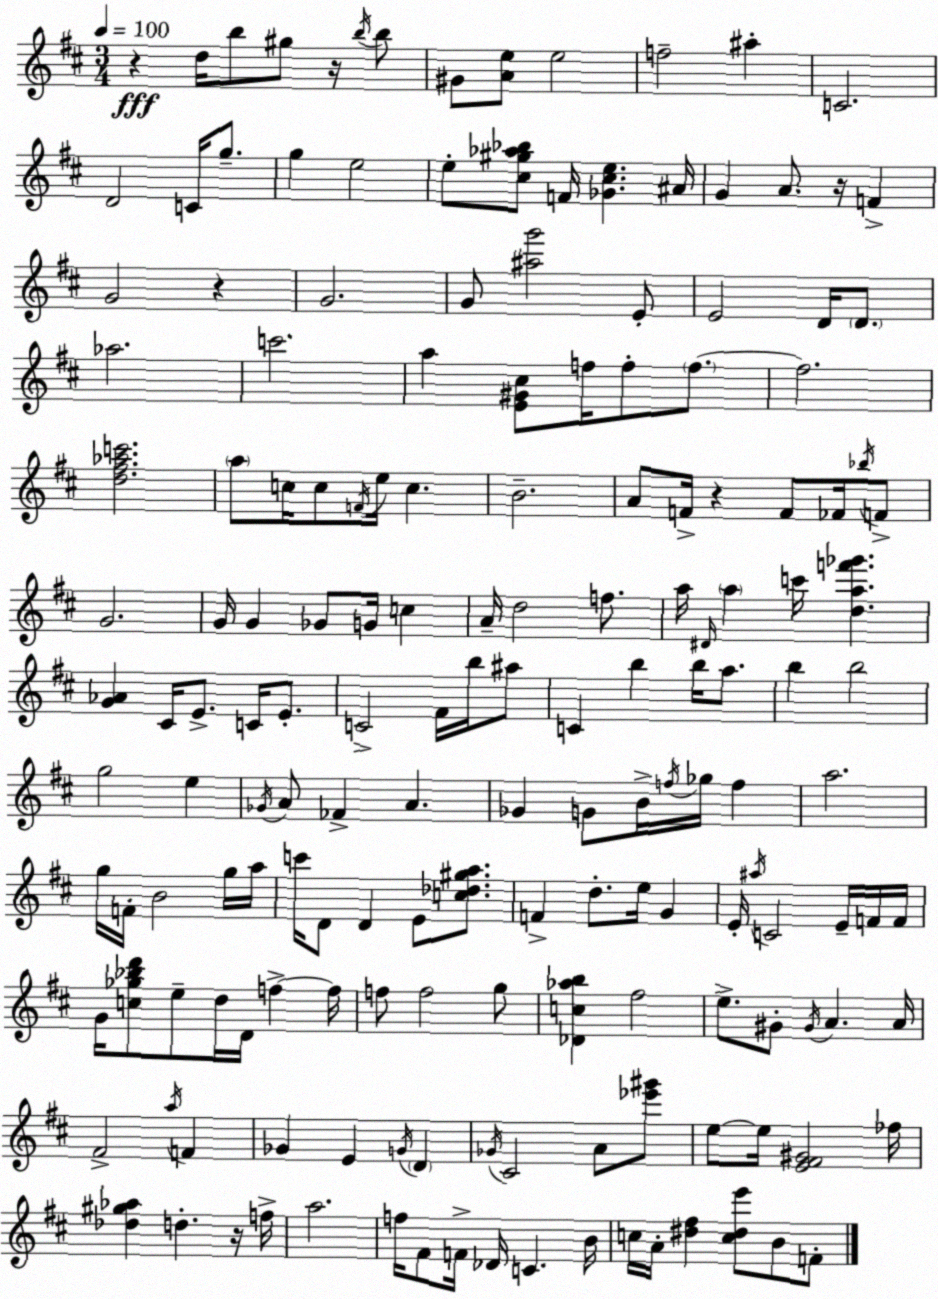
X:1
T:
M:3/4
L:1/8
Q:1/4=100
K:D
!fff!z2 d/2 b ^g z/2 {/b/2} b | ^G [Ae] e4 | !tenuto!=f4 .^a2 | =C6 |
D4 =C/2 !tenuto!g3/2 | g2 e4 | .e [c^g_a_b] =F/2 [_Gce]3 ^A/2 | G2 A3/2 z/2 !accent!=F2 |
G4 z2 | G6 | G [^ag']4 .E | E4 D/2 D3/2 |
_a6 | =c'6 | a2 [E^Gc] =f/2 .=f =f3/2- | =f6 |
[df_a=c']6 | a =c/2 =c {/=F/2} e/2 =c3 | !tenuto!B6 | A !accent!=F/2 z2 =F _F/2 {/_b/2} !accent!=F |
G6 | G/2 G2 _G =G/2 =c2 | !tenuto!A/2 d4 =f3/2 | a/2 {^D/2} a2 =c'/2 [=da=f'_g']3 |
[G_A]2 C/2 !accent!E3/2 =C/2 .E3/2 | !accent!=C4 F/2 b/2 ^a | =C2 b2 b/2 a3/2 | b2 b4 |
g4 e2 | {/_G/2} A !accent!_F2 A3 | _G2 =G !accent!B/2 {/=f/2} _g/2 =f2 | a6 |
g/2 .=F/2 B4 g/2 a/2 | =c'/2 D D2 E [=c_d^ga]3/2 | !accent!=F2 .d3/2 e/2 G2 | .E/2 {/^a/2} =C4 !tenuto!E/2 =F/2 =F/2 |
G/2 [=c_g_bd'] !tenuto!e d/2 D/2 !accent!=f2- =f/2 | =f =f4 g | [_D=c_ab]2 f4 | !accent!e3/2 .^G {/^G/2} A3 A/2 |
!accent!F4 {/a/2} =F2 | _G2 E2 {/=G/2} D2 | {/_G/2} C4 A [_e'^g'] | e- e/2 [EF^G]4 _f/2 |
[_d^g_a]2 .=d3 z/2 !accent!=f/2 | a6 | =f/2 ^F !accent!=F/2 _D/2 =C3 B/2 | =c/2 .A/2 [^df]2 [=c^de'] B .=F |]